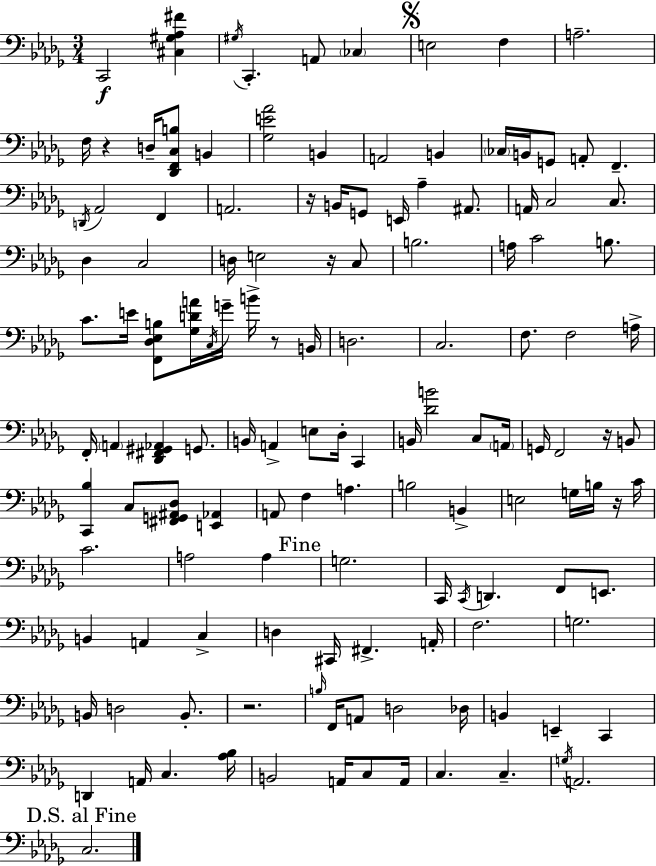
X:1
T:
M:3/4
L:1/8
K:Bbm clef=bass
!f!C,,4 [^C,^G,A,^F]2 | {/^G,/2} .C,,3 =A,, _C,2 !segno!| =E,4 F,2 | !tenuto!=A,6 |
F,/2 z2 !tenuto!=D,/2 [_D,,F,,C,=B,] =B,,2 | [G,=EA]4 =B,,2 | =A,,4 =B,,2 | _C,/2 =B,,/2 =G,, .=A,, !tenuto!F,,3 |
{/=D,,/2} A,,4 F,,2 | =A,,6 | z/2 =B,,/2 =G,, =E,,/2 !tenuto!A,2 ^A,,3/2 | =A,,/2 C,4 C,3/2 |
D,2 C,4 | =D,/2 =E,4 z/2 C, | =B,6 | =A,/2 C4 =B,3/2 |
C3/2 =E/2 [F,,D,_E,=B,] [G,=D=A]/2 {/C,/2} !tenuto!=G/2 !accent!=B/2 z =B,,/2 | =D,6 | C,6 | F,3/2 F,4 !accent!=A,/2 |
.F,,/2 =A,,2 [D,,^F,,^G,,_A,,]2 =G,,3/2 | =B,,/2 !accent!=A,,2 =E, .D,/2 C,,2 | =B,,/2 [D=B]4 C, =A,,/2 | =G,,/2 F,,4 z/2 =B,, |
[C,,B,]2 C, [^F,,=G,,^A,,D,] [=E,,_A,,]2 | =A,, F,2 =A,3 | =B,4 !accent!=B,,2 | =E,4 =G,/2 =B,/2 z/2 C/2 |
C6 | =A,4 =A,2 "^Fine"| =G,6 | C,,/2 {/C,,/2} =D,,3 F,, =E,,3/2 |
=B,,2 =A,,2 !accent!C,2 | =D,2 ^C,,/2 !accent!^F,,3 .=A,,/2 | F,6 | =G,6 |
=B,,/2 =D,4 .=B,,3/2 | z6 | {=B,/2} F,,/2 =A,, =D,4 _D,/2 | =B,,2 !tenuto!=E,,2 C,,2 |
=D,,2 =A,,/2 C,3 [_A,B,]/2 | =B,,4 =A,,/2 C, =A,,/2 | C,3 !tenuto!C,3 | {/=G,/2} =A,,6 |
C,6 "^D.S. al Fine"|]